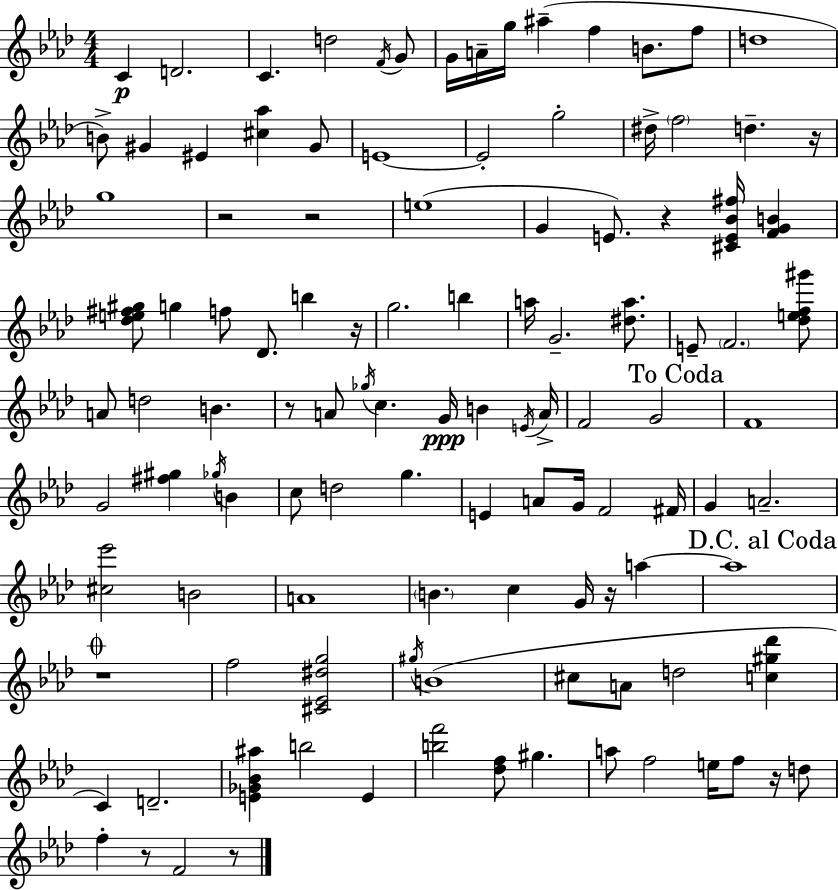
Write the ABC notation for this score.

X:1
T:
M:4/4
L:1/8
K:Ab
!p!C2 =D6 | C3 =d4 {/F/2} G | G/2 !tenuto!=A/2 g/2 (!tenuto!^a2 f2 =B3/2 f | =d8 |
!accent!=B) ^G2 ^E2 [^ca]2 ^G | =E8- | .=E4 .g4 | !accent!^d/2 f4 !tenuto!=d3 z/2 |
g8 | z4 z4 | (=e8 | G2 =E3/2) z2 [^C=EB^f]/2 [=FG=B]2 |
[d=e^f^g] =g2 =f D3/2 =b2 z/2 | g6 =b2 | =a/2 !tenuto!G6 [^d=a]3/2 | !tenuto!=E F6 [d=ef^g'] |
=A =d4 =B3 | z =A {/_g/2} c3 !ppp!=G/2 =B2 {/=E/2} !accent!=A/2 | F4 G4 "^To Coda"| F8 |
G4 [^f^g]2 {/_g/2} =B2 | c =d4 g3 | =E2 =A G/2 F4 ^F/2 | G2 !tenuto!=A6 |
[^ce']4 =B4 | =A8 | =B3 c2 G/2 z/2 =a2- | =a8 "^D.C. al Coda"|
!coda!z8 | f4 [^CE^dg]4 | {/^g/2} (=B8 | ^c =A =d4 [=c^g_d']2 |
C2) !tenuto!=D6 | [=E_GB^a]2 =b4 =E2 | [=bf']4 [df] ^g3 | =a f4 =e/2 f z/2 =d |
.f2 z F4 z |]